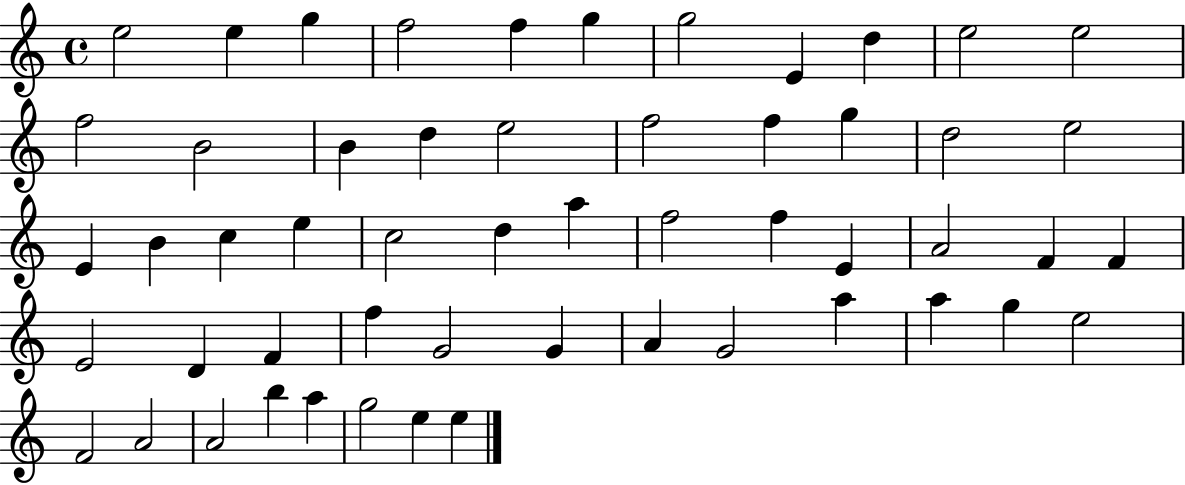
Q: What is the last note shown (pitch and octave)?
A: E5